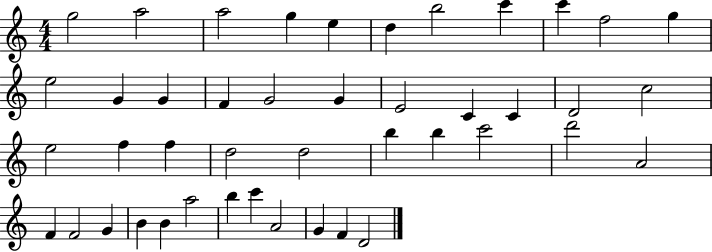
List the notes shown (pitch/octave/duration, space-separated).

G5/h A5/h A5/h G5/q E5/q D5/q B5/h C6/q C6/q F5/h G5/q E5/h G4/q G4/q F4/q G4/h G4/q E4/h C4/q C4/q D4/h C5/h E5/h F5/q F5/q D5/h D5/h B5/q B5/q C6/h D6/h A4/h F4/q F4/h G4/q B4/q B4/q A5/h B5/q C6/q A4/h G4/q F4/q D4/h